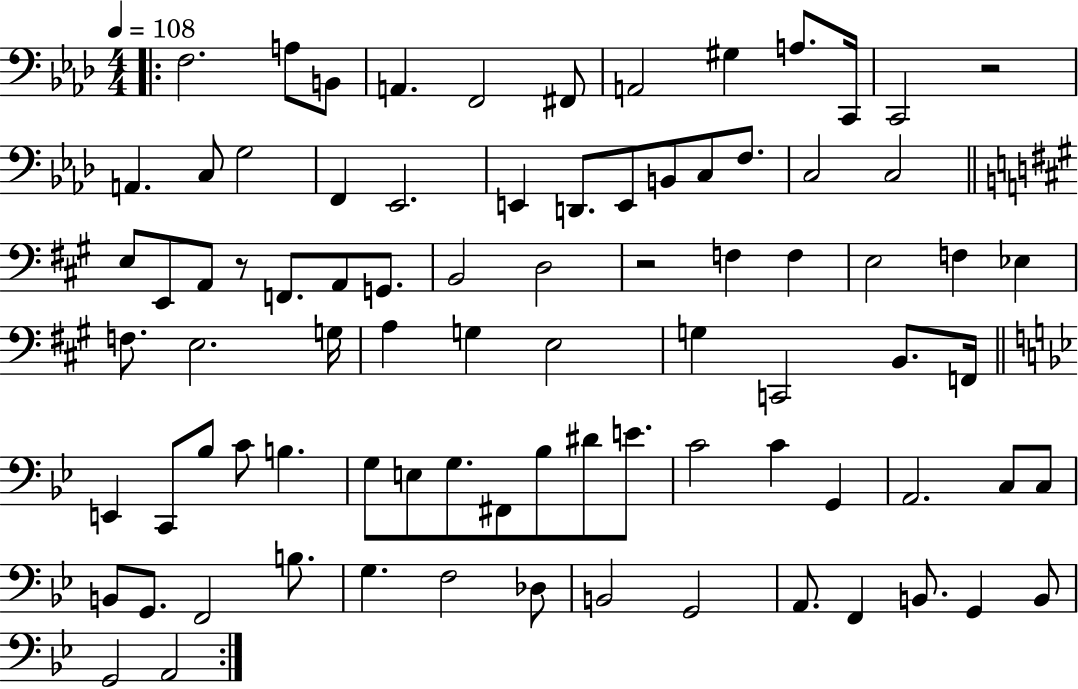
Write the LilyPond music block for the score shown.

{
  \clef bass
  \numericTimeSignature
  \time 4/4
  \key aes \major
  \tempo 4 = 108
  \repeat volta 2 { \bar ".|:" f2. a8 b,8 | a,4. f,2 fis,8 | a,2 gis4 a8. c,16 | c,2 r2 | \break a,4. c8 g2 | f,4 ees,2. | e,4 d,8. e,8 b,8 c8 f8. | c2 c2 | \break \bar "||" \break \key a \major e8 e,8 a,8 r8 f,8. a,8 g,8. | b,2 d2 | r2 f4 f4 | e2 f4 ees4 | \break f8. e2. g16 | a4 g4 e2 | g4 c,2 b,8. f,16 | \bar "||" \break \key bes \major e,4 c,8 bes8 c'8 b4. | g8 e8 g8. fis,8 bes8 dis'8 e'8. | c'2 c'4 g,4 | a,2. c8 c8 | \break b,8 g,8. f,2 b8. | g4. f2 des8 | b,2 g,2 | a,8. f,4 b,8. g,4 b,8 | \break g,2 a,2 | }
}